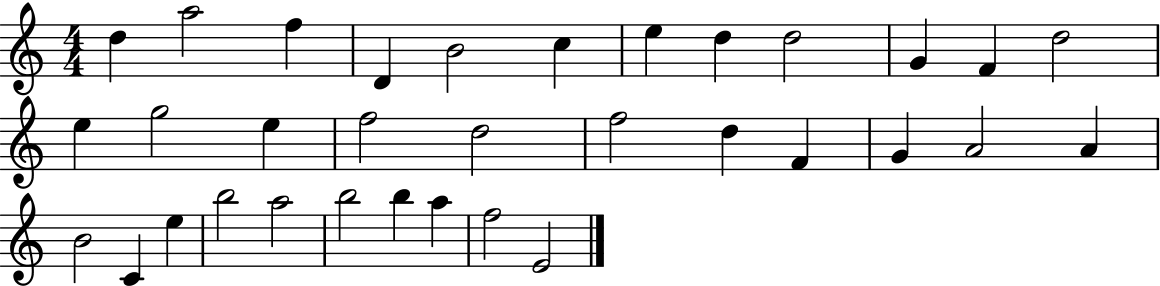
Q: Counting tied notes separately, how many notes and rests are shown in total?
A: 33